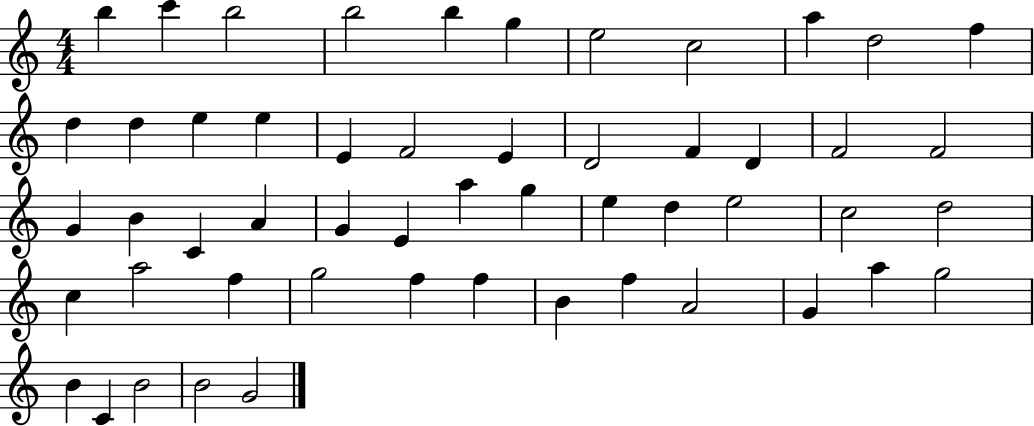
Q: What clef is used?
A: treble